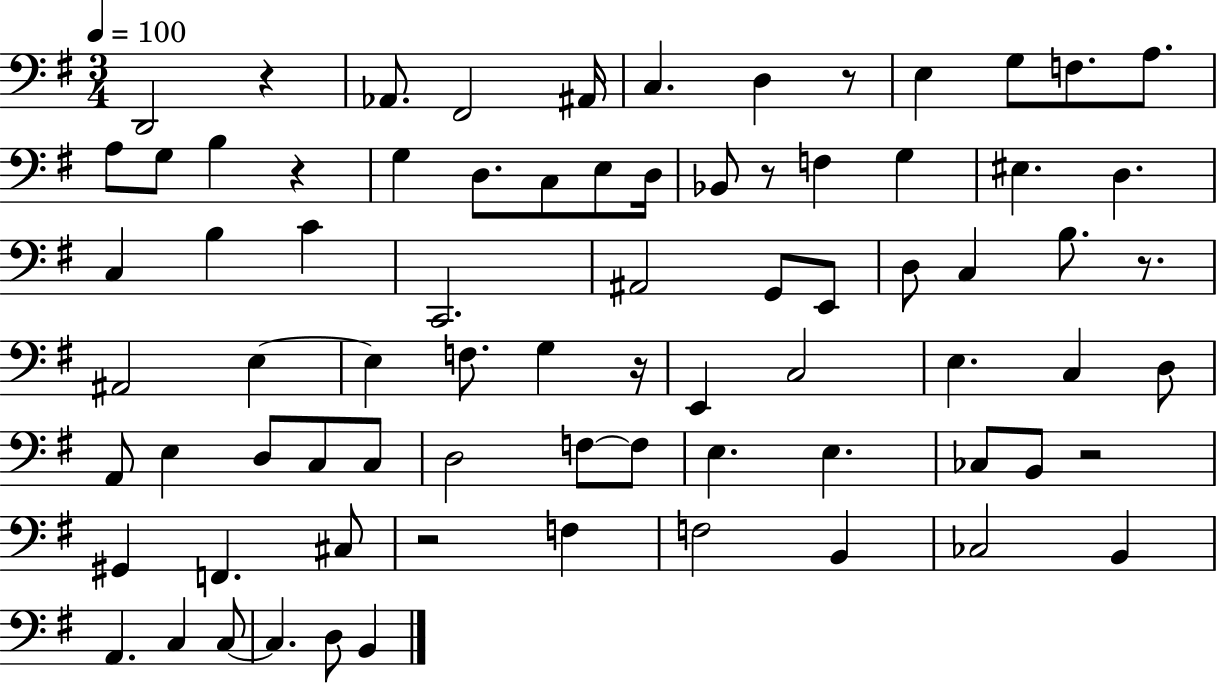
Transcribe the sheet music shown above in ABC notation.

X:1
T:
M:3/4
L:1/8
Q:1/4=100
K:G clef=bass
D,,4 z2 | _A,,3/2 F,,4 ^A,,/2 | C,3 D,2 z | E,2 G, =F,3/2 A,3/2 |
A, G, B,2 z2 | G,2 D,3/2 C, E, D,/2 | _B,, z =F,2 G,2 | ^E,3 D,3 |
C,2 B,2 C2 | C,,6 | ^A,,4 G,, E,, | D, C,2 B,3/2 z3/2 |
^A,,4 E,2- | E,2 =F,3/2 G,2 z/2 | E,,2 C,4 | E,3 C,2 D, |
A,, E,2 D, C, C, | D,4 =F,- =F, | E,3 E,3 | _C, B,, z4 |
^G,,2 =F,,3 ^C, | z4 =F,2 | =F,4 B,,2 | _C,4 B,,2 |
A,,3 C,2 C,- | C,3 D, B,,2 |]